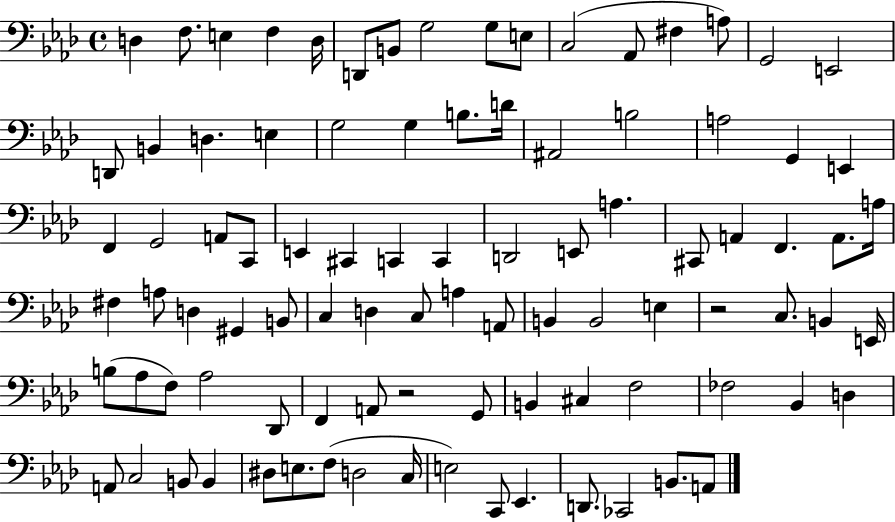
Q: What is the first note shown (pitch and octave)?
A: D3